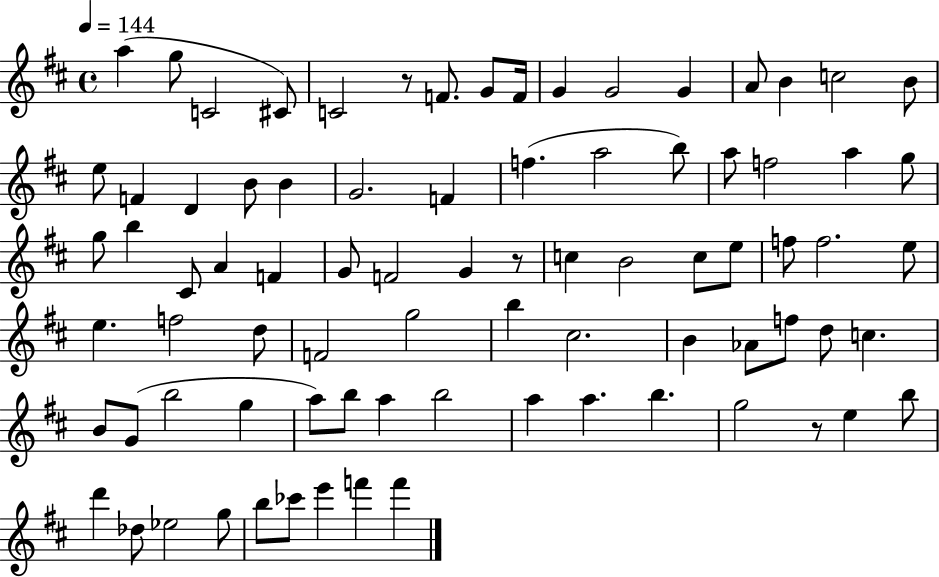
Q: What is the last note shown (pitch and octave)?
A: F6